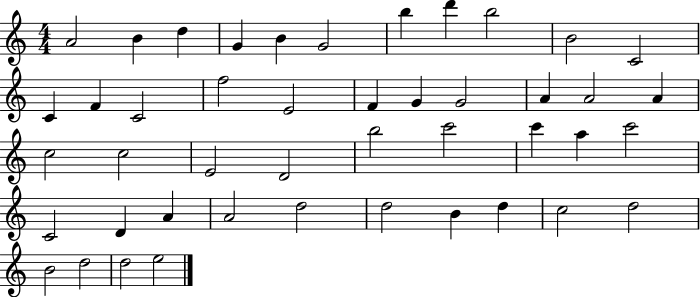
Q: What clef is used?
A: treble